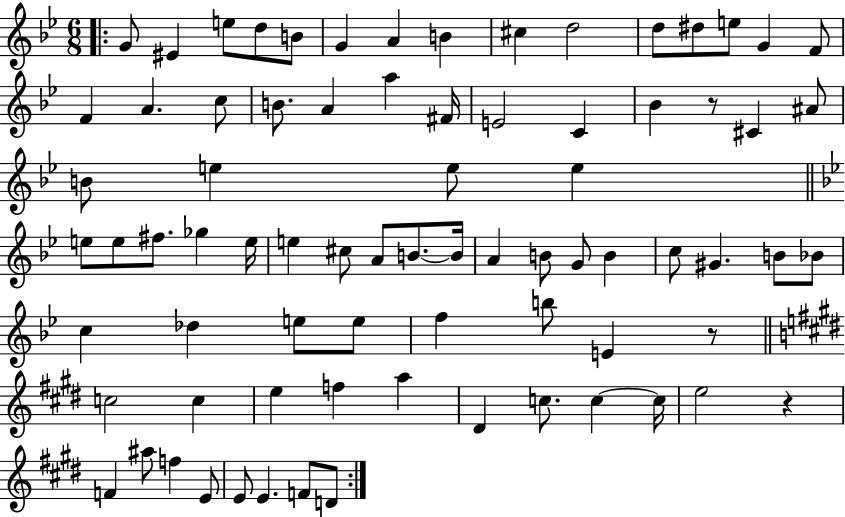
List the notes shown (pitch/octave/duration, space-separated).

G4/e E#4/q E5/e D5/e B4/e G4/q A4/q B4/q C#5/q D5/h D5/e D#5/e E5/e G4/q F4/e F4/q A4/q. C5/e B4/e. A4/q A5/q F#4/s E4/h C4/q Bb4/q R/e C#4/q A#4/e B4/e E5/q E5/e E5/q E5/e E5/e F#5/e. Gb5/q E5/s E5/q C#5/e A4/e B4/e. B4/s A4/q B4/e G4/e B4/q C5/e G#4/q. B4/e Bb4/e C5/q Db5/q E5/e E5/e F5/q B5/e E4/q R/e C5/h C5/q E5/q F5/q A5/q D#4/q C5/e. C5/q C5/s E5/h R/q F4/q A#5/e F5/q E4/e E4/e E4/q. F4/e D4/e